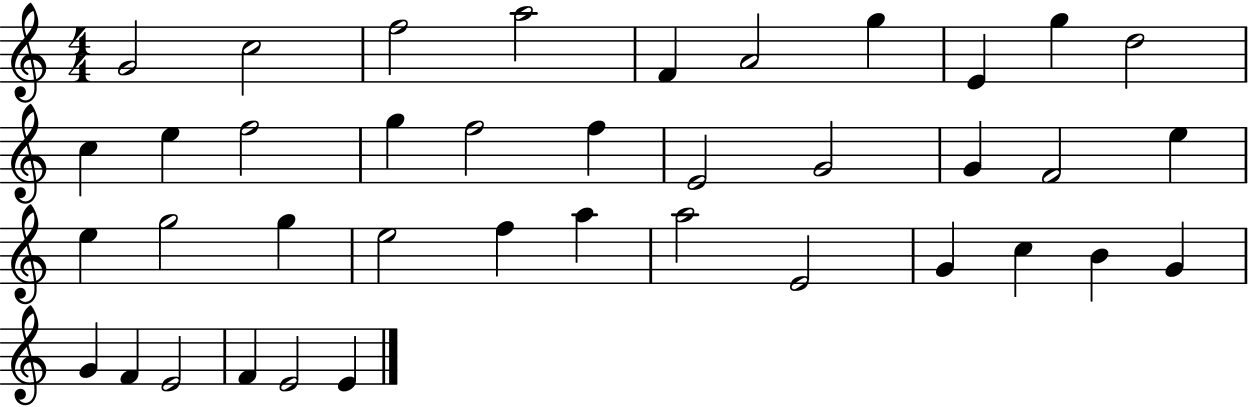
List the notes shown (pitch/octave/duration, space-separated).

G4/h C5/h F5/h A5/h F4/q A4/h G5/q E4/q G5/q D5/h C5/q E5/q F5/h G5/q F5/h F5/q E4/h G4/h G4/q F4/h E5/q E5/q G5/h G5/q E5/h F5/q A5/q A5/h E4/h G4/q C5/q B4/q G4/q G4/q F4/q E4/h F4/q E4/h E4/q